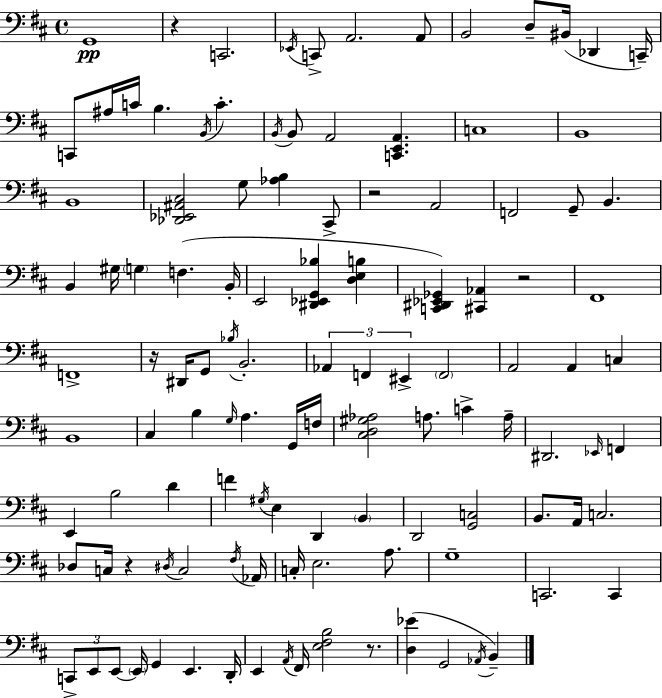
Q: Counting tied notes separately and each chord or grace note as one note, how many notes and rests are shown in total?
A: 115